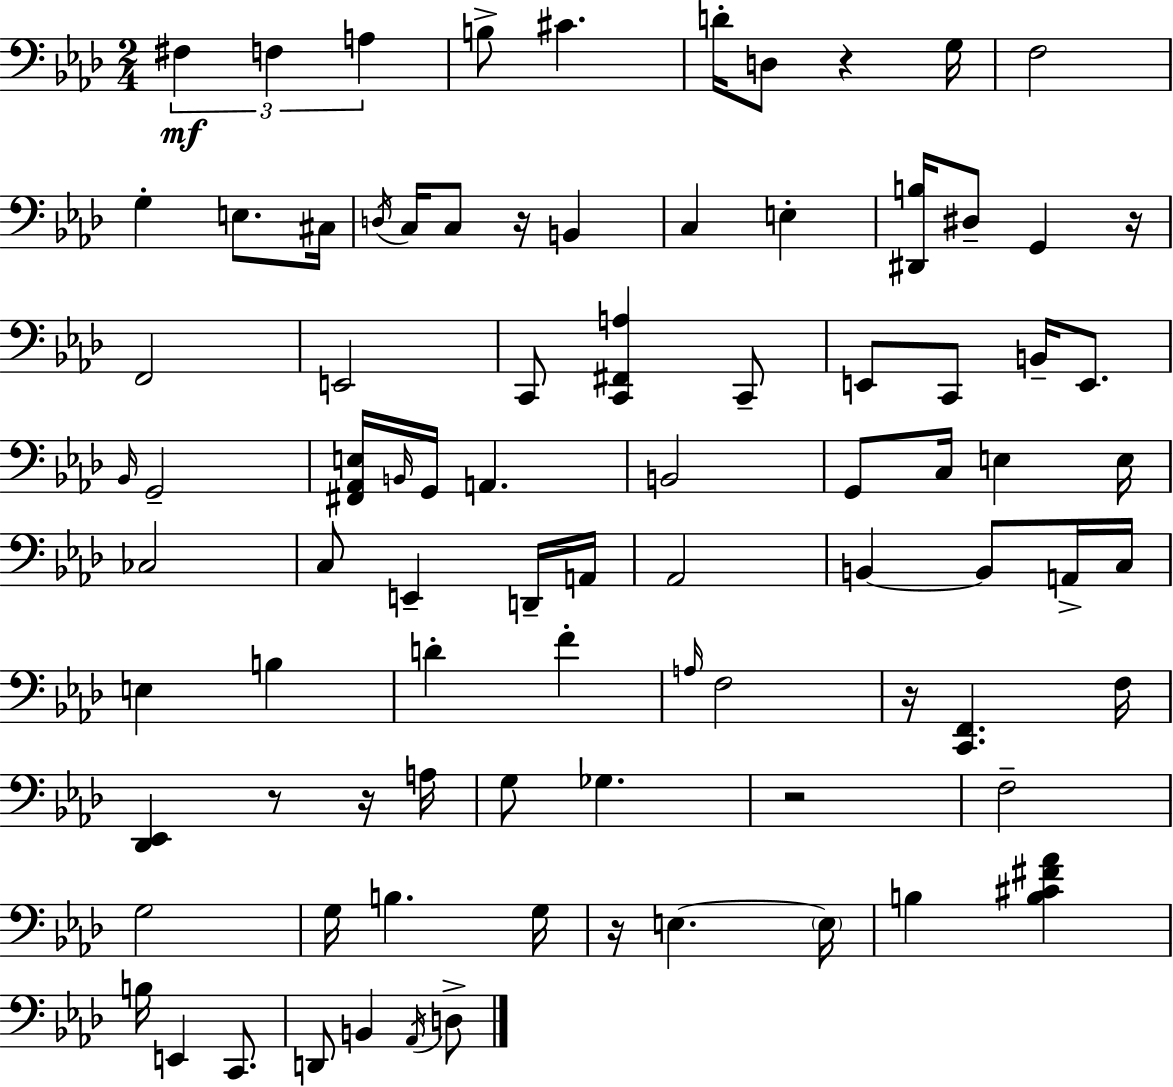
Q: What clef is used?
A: bass